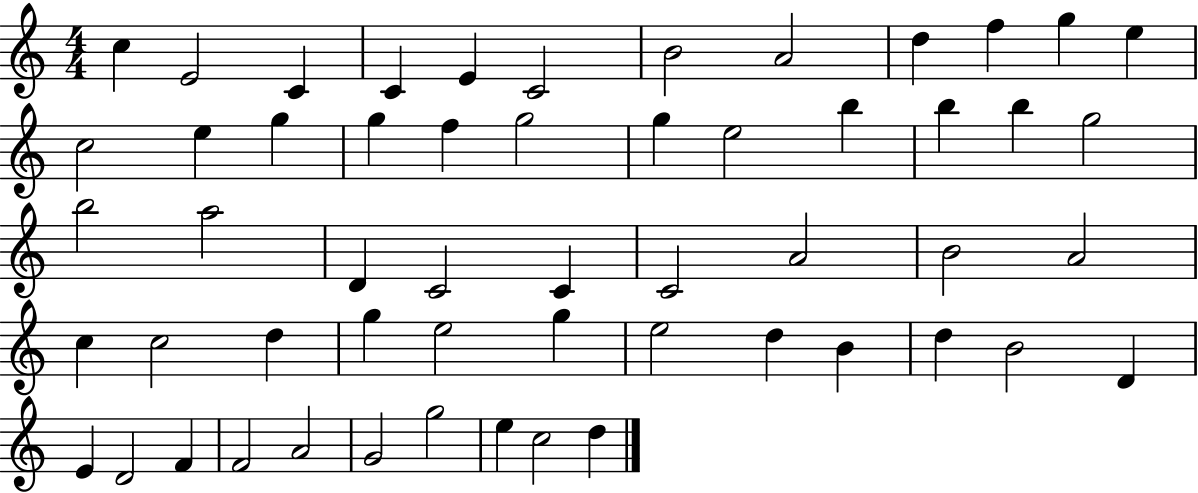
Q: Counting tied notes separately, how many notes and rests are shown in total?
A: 55